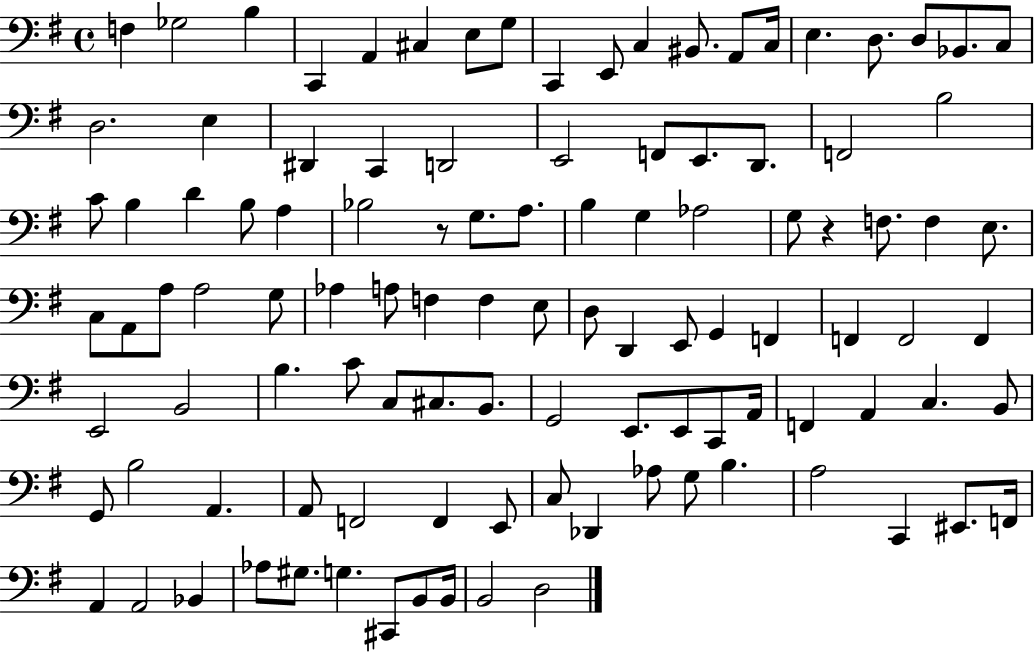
{
  \clef bass
  \time 4/4
  \defaultTimeSignature
  \key g \major
  f4 ges2 b4 | c,4 a,4 cis4 e8 g8 | c,4 e,8 c4 bis,8. a,8 c16 | e4. d8. d8 bes,8. c8 | \break d2. e4 | dis,4 c,4 d,2 | e,2 f,8 e,8. d,8. | f,2 b2 | \break c'8 b4 d'4 b8 a4 | bes2 r8 g8. a8. | b4 g4 aes2 | g8 r4 f8. f4 e8. | \break c8 a,8 a8 a2 g8 | aes4 a8 f4 f4 e8 | d8 d,4 e,8 g,4 f,4 | f,4 f,2 f,4 | \break e,2 b,2 | b4. c'8 c8 cis8. b,8. | g,2 e,8. e,8 c,8 a,16 | f,4 a,4 c4. b,8 | \break g,8 b2 a,4. | a,8 f,2 f,4 e,8 | c8 des,4 aes8 g8 b4. | a2 c,4 eis,8. f,16 | \break a,4 a,2 bes,4 | aes8 gis8. g4. cis,8 b,8 b,16 | b,2 d2 | \bar "|."
}